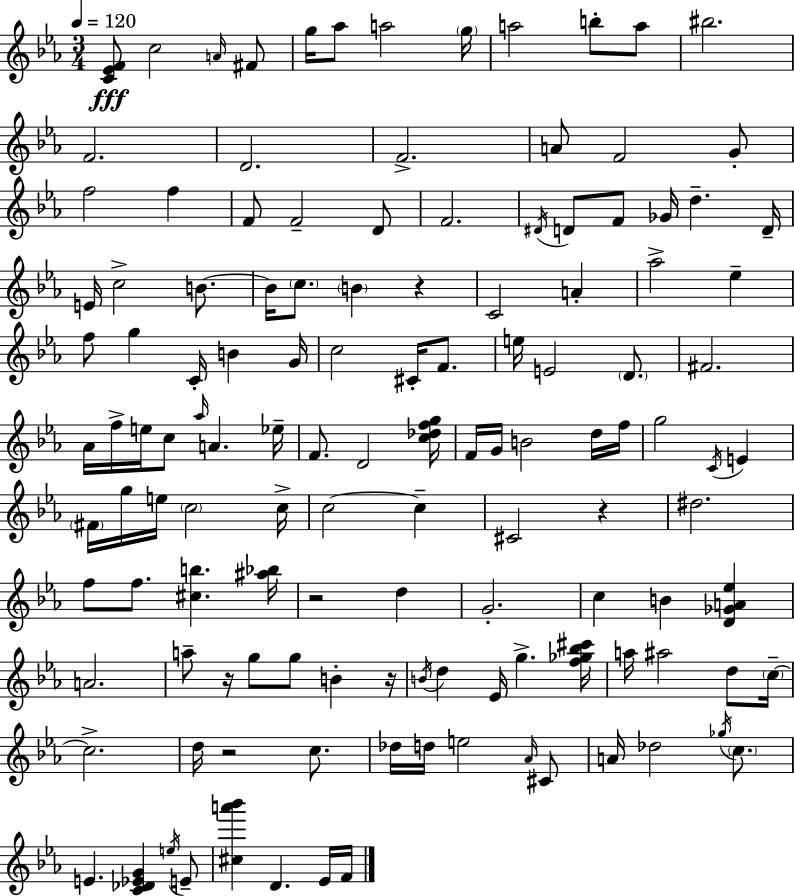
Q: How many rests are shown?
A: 6